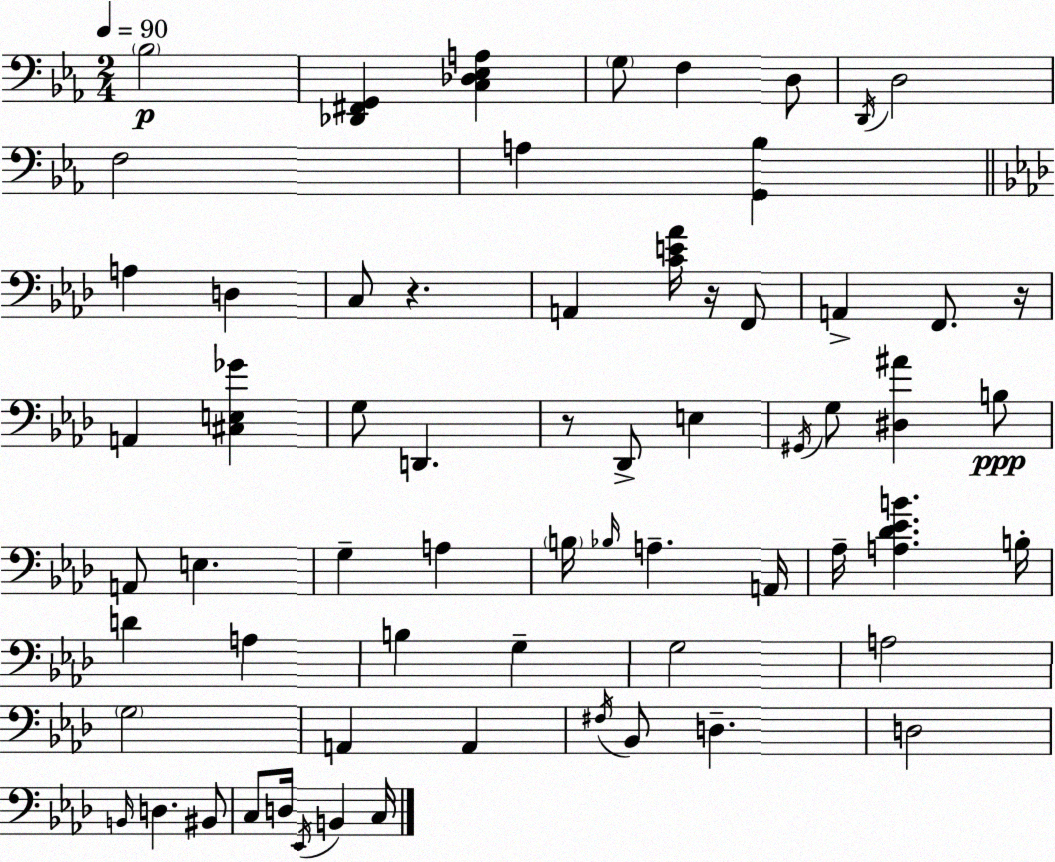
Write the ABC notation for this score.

X:1
T:
M:2/4
L:1/8
Q:1/4=90
K:Eb clef=bass
!p!B,4 | [_D,,^F,,G,,]2 [C,_D,E,=A,]2 | G, F,2 D, | {/D,,/2} D,4 |
F,4 | =A,2 [G,,B,]2 ||
K:Ab clef=bass
=A,2 =D,2 | C, z3 | =A,,2 [C=E_A]/2 z/2 F,, | !accent!=A,,2 F,,3/2 z/2 |
=A,,2 [^C,=E,_G]2 | G, =D,,3 | z !accent!D,, =E,2 | {/^G,,/2} =G, [^D,^A]2 !ppp!=B, |
=A,, =E,3 | !tenuto!G,2 =A,2 | =B,/2 {_B,/2} !tenuto!=A,3 =A,,/2 | !tenuto!A,/2 [=A,DE=B]3 .=B,/2 |
=D2 =A,2 | =B,2 !tenuto!G,2 | G,4 | =A,4 |
G,4 | =A,,2 =A,,2 | {/^F,/2} B,, !tenuto!=D,3 | =D,4 |
{=B,,/2} =D,3 ^B,, | C, =D,/2 {/E,,/2} =B,,2 C,/2 |]